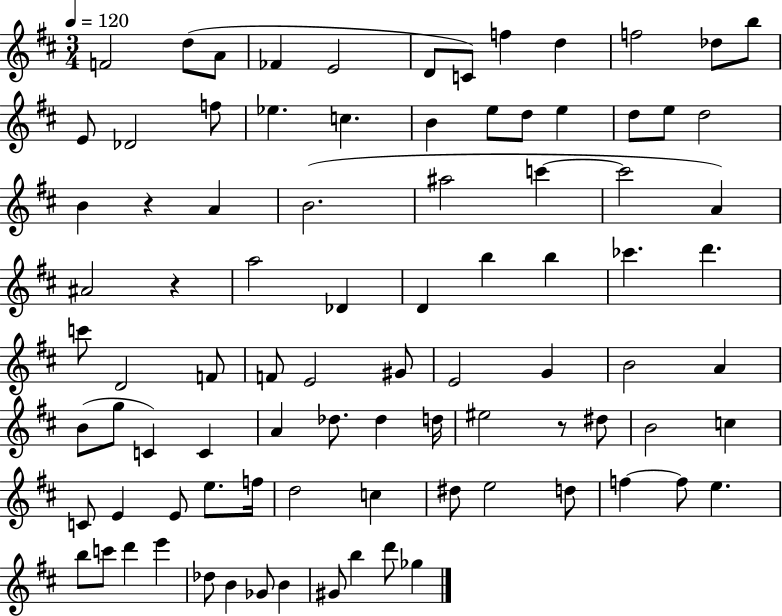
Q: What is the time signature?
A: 3/4